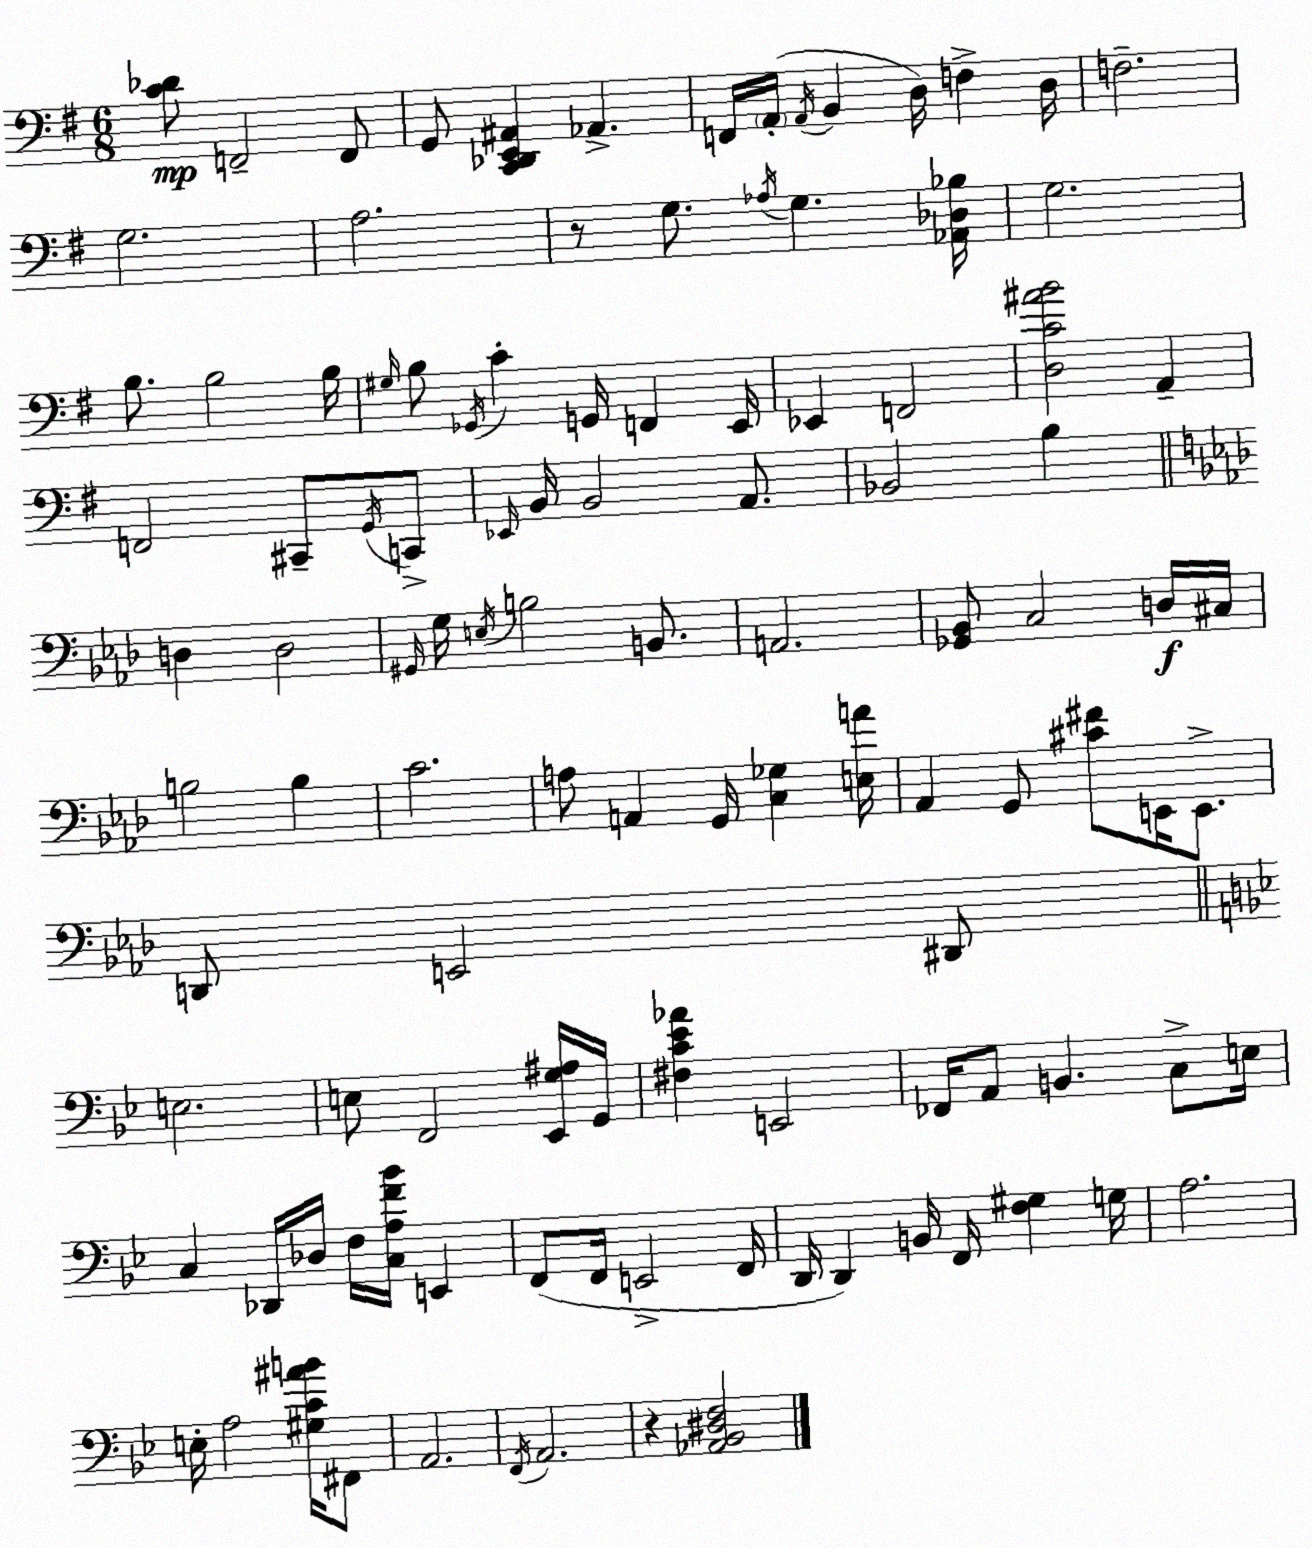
X:1
T:
M:6/8
L:1/8
K:G clef=bass
!mp![C_D] !tenuto!=F,,4 =F,, | G,, [C,,_D,,E,,^A,,]2 !accent!_A,,3 | =F,,/2 (.A,,/2 {/A,,/2} B,,2 D,/2) !accent!=F,2 D,/2 | !tenuto!=F,6 |
G,6 | A,6 | z G,3/2 {/_A,/2} G,3 [_A,,_D,_B,]/2 | G,6 |
B,3/2 B,4 B,/2 | {^G,/2} B, {/_G,,/2} .C2 =G,,/2 =F,,2 E,,/2 | _E,,2 =F,,4 | [D,C^AB]4 !tenuto!=A,,2 |
=F,,4 !tenuto!^C,, {/G,,/2} !accent!=C,, | {_E,,/2} B,,/2 B,,4 A,,3/2 | _B,,4 =B,2 ||
K:Ab clef=bass
=D,2 =D,4 | {^G,,/2} =G,/2 {/=E,/2} =B,4 =B,,3/2 | =A,,6 | [_G,,B,,] C,4 !f!=D,/2 ^C,/2 |
=B,4 =B,2 | C6 | =A, =A,,2 G,,/2 [C,_G,]2 [=E,=A]/2 | A,,2 G,, [^C^F] =E,,/2 !accent!=E,,3/2 |
=D,, =E,,4 ^D,, ||
K:Bb clef=bass
=E,6 | =E, F,,4 [_E,,G,^A,]/2 G,,/2 | [^F,CE_A]2 =E,,4 | _F,,/2 A,, =B,,3 !accent!C, =E,/2 |
C,2 _D,,/2 _D,/2 F,/2 [C,A,FB]/2 =E,,2 | (F,, F,,/2 !accent!=E,,4 F,,/2 | D,,/2 D,,2) =B,,/2 F,,/2 [F,^G,]2 =G,/2 | A,6 |
.=E,/2 A,4 [^G,C^A=B]/2 ^F,, | A,,6 | {/F,,/2} A,,6 | z2 [_A,,B,,^D,F,]4 |]